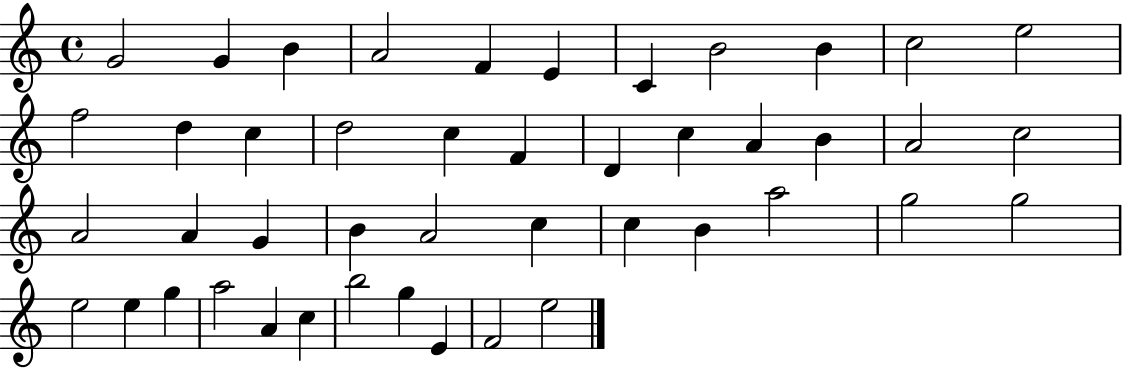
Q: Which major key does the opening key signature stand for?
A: C major